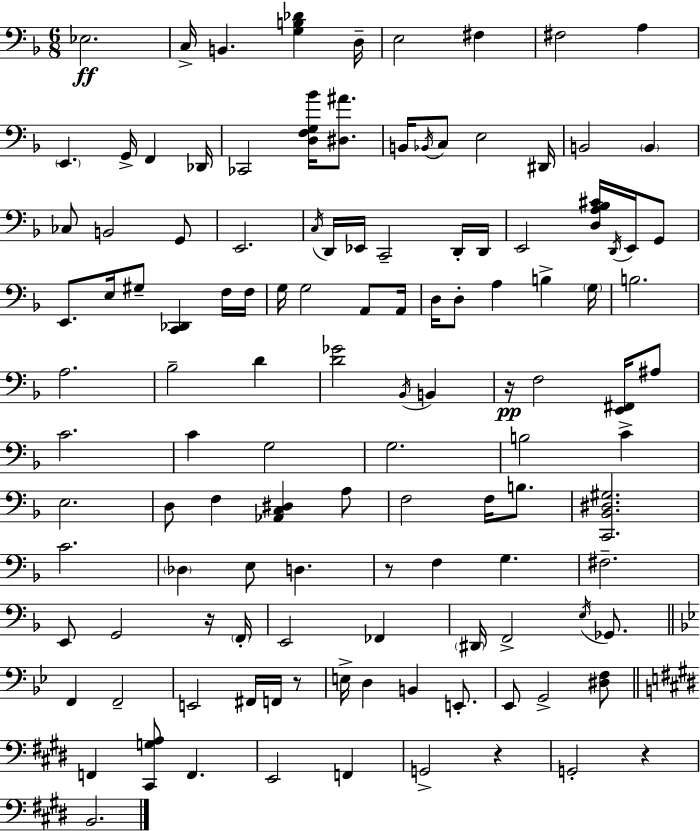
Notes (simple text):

Eb3/h. C3/s B2/q. [G3,B3,Db4]/q D3/s E3/h F#3/q F#3/h A3/q E2/q. G2/s F2/q Db2/s Cb2/h [D3,F3,G3,Bb4]/s [D#3,A#4]/e. B2/s {Bb2/s} C3/e E3/h D#2/s B2/h B2/q Cb3/e B2/h G2/e E2/h. {C3/s} D2/s Eb2/s C2/h D2/s D2/s E2/h [D3,A3,Bb3,C#4]/s {D2/s} E2/s G2/e E2/e. E3/s G#3/e [C2,Db2]/q F3/s F3/s G3/s G3/h A2/e A2/s D3/s D3/e A3/q B3/q G3/s B3/h. A3/h. Bb3/h D4/q [D4,Gb4]/h {Bb2/s} B2/q R/s F3/h [E2,F#2]/s A#3/e C4/h. C4/q G3/h G3/h. B3/h C4/q E3/h. D3/e F3/q [Ab2,C3,D#3]/q A3/e F3/h F3/s B3/e. [C2,Bb2,D#3,G#3]/h. C4/h. Db3/q E3/e D3/q. R/e F3/q G3/q. F#3/h. E2/e G2/h R/s F2/s E2/h Fb2/q D#2/s F2/h {E3/s} Gb2/e. F2/q F2/h E2/h F#2/s F2/s R/e E3/s D3/q B2/q E2/e. Eb2/e G2/h [D#3,F3]/e F2/q [C#2,G3,A3]/e F2/q. E2/h F2/q G2/h R/q G2/h R/q B2/h.